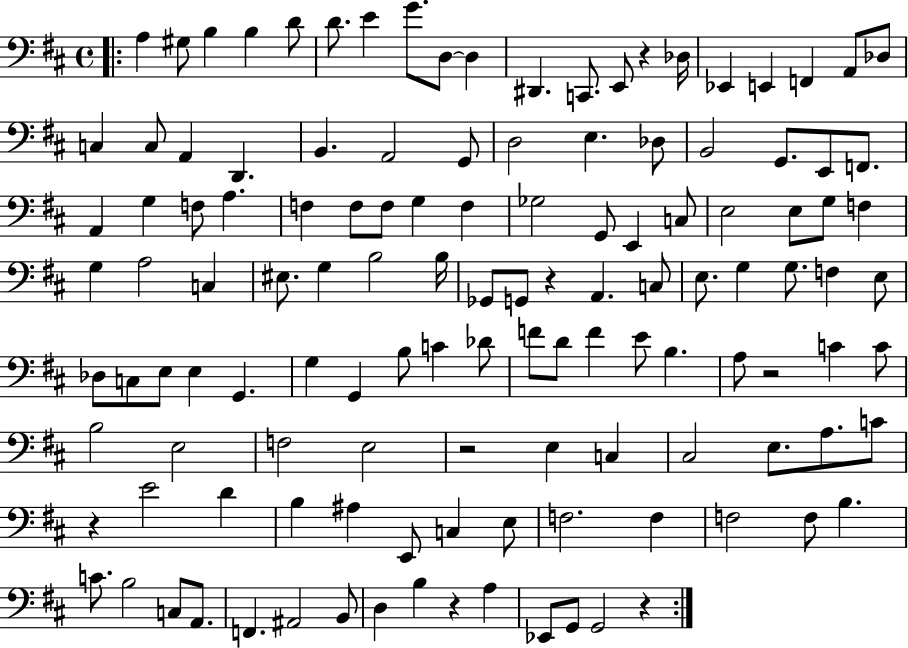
{
  \clef bass
  \time 4/4
  \defaultTimeSignature
  \key d \major
  \repeat volta 2 { \bar ".|:" a4 gis8 b4 b4 d'8 | d'8. e'4 g'8. d8~ d4 | dis,4. c,8. e,8 r4 des16 | ees,4 e,4 f,4 a,8 des8 | \break c4 c8 a,4 d,4. | b,4. a,2 g,8 | d2 e4. des8 | b,2 g,8. e,8 f,8. | \break a,4 g4 f8 a4. | f4 f8 f8 g4 f4 | ges2 g,8 e,4 c8 | e2 e8 g8 f4 | \break g4 a2 c4 | eis8. g4 b2 b16 | ges,8 g,8 r4 a,4. c8 | e8. g4 g8. f4 e8 | \break des8 c8 e8 e4 g,4. | g4 g,4 b8 c'4 des'8 | f'8 d'8 f'4 e'8 b4. | a8 r2 c'4 c'8 | \break b2 e2 | f2 e2 | r2 e4 c4 | cis2 e8. a8. c'8 | \break r4 e'2 d'4 | b4 ais4 e,8 c4 e8 | f2. f4 | f2 f8 b4. | \break c'8. b2 c8 a,8. | f,4. ais,2 b,8 | d4 b4 r4 a4 | ees,8 g,8 g,2 r4 | \break }
}